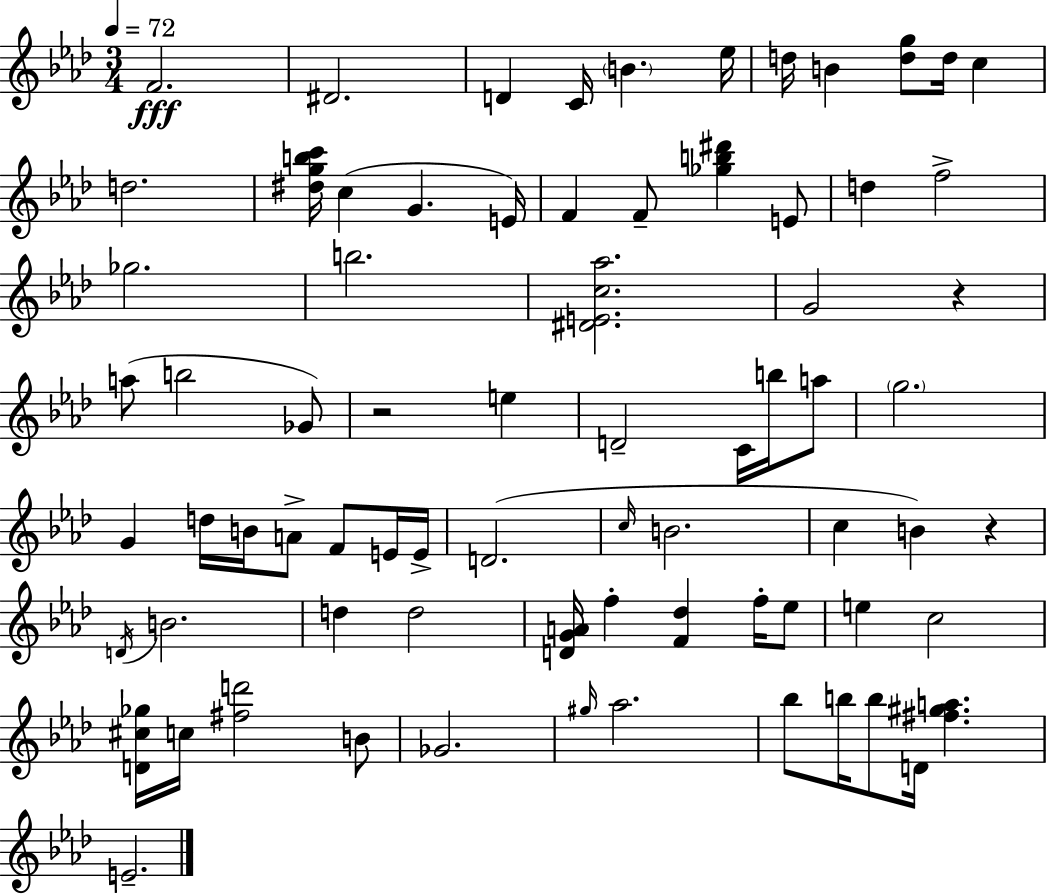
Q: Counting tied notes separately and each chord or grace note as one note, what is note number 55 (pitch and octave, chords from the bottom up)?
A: F5